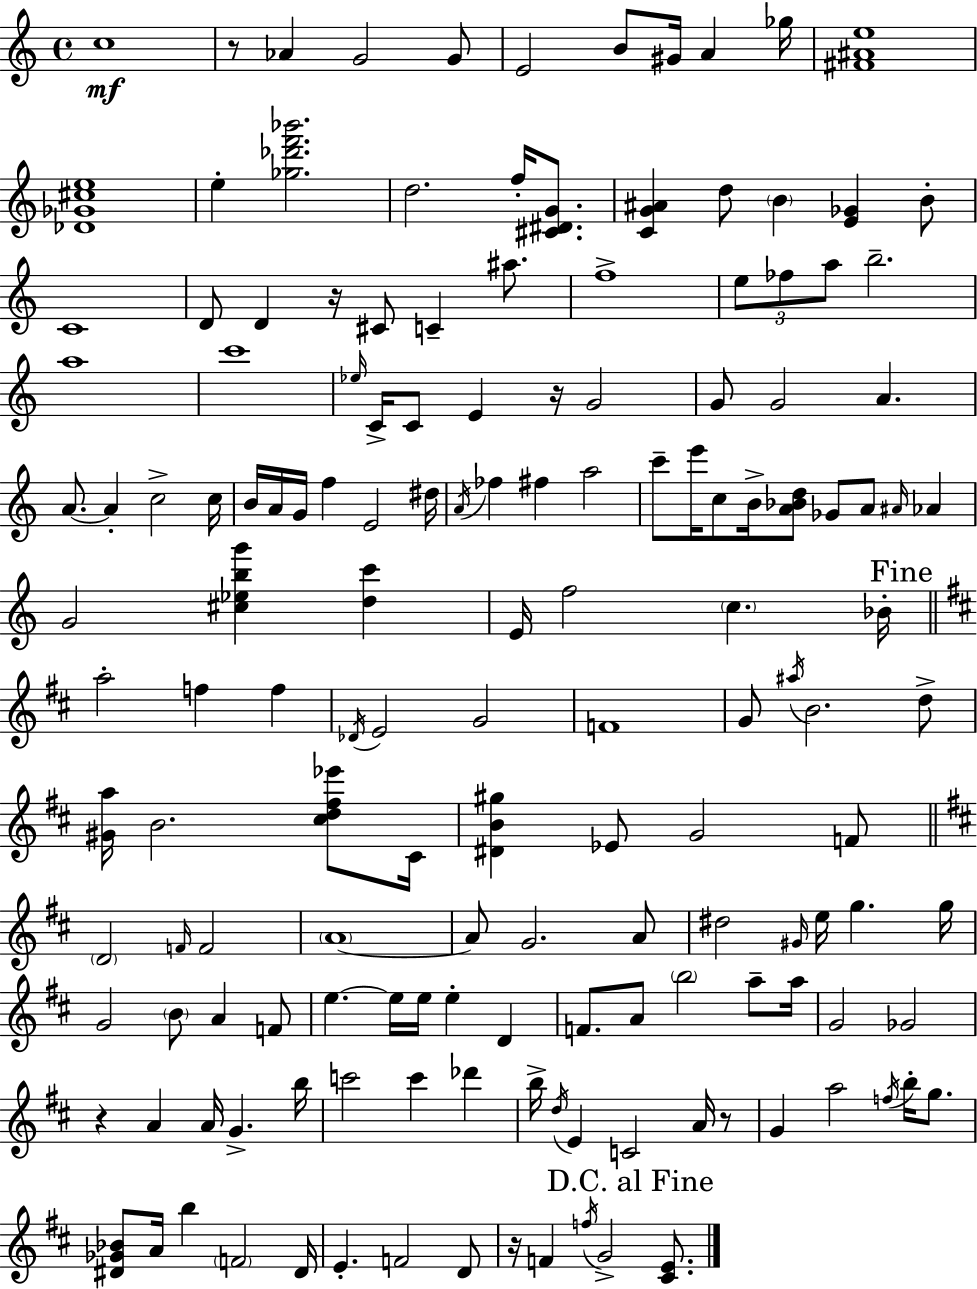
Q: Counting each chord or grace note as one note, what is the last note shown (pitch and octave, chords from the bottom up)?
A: [C#4,E4]